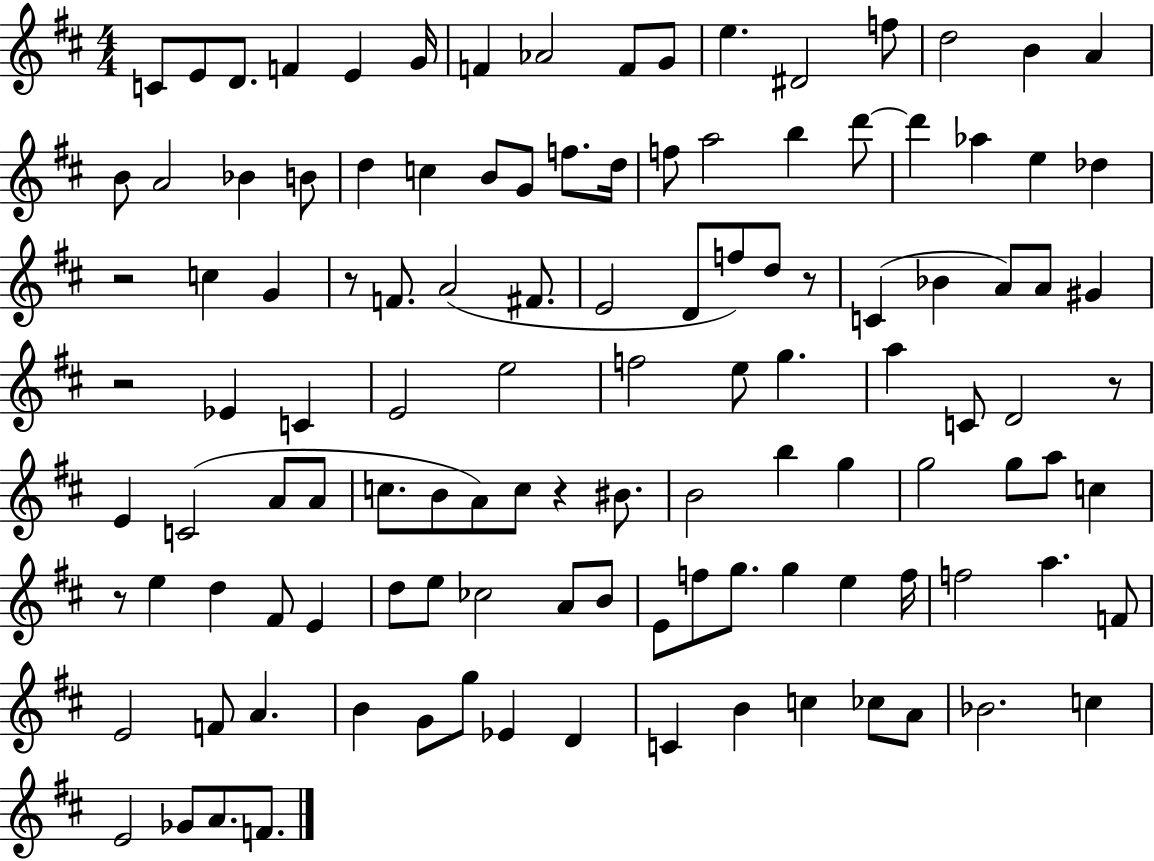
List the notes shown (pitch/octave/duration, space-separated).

C4/e E4/e D4/e. F4/q E4/q G4/s F4/q Ab4/h F4/e G4/e E5/q. D#4/h F5/e D5/h B4/q A4/q B4/e A4/h Bb4/q B4/e D5/q C5/q B4/e G4/e F5/e. D5/s F5/e A5/h B5/q D6/e D6/q Ab5/q E5/q Db5/q R/h C5/q G4/q R/e F4/e. A4/h F#4/e. E4/h D4/e F5/e D5/e R/e C4/q Bb4/q A4/e A4/e G#4/q R/h Eb4/q C4/q E4/h E5/h F5/h E5/e G5/q. A5/q C4/e D4/h R/e E4/q C4/h A4/e A4/e C5/e. B4/e A4/e C5/e R/q B#4/e. B4/h B5/q G5/q G5/h G5/e A5/e C5/q R/e E5/q D5/q F#4/e E4/q D5/e E5/e Cb5/h A4/e B4/e E4/e F5/e G5/e. G5/q E5/q F5/s F5/h A5/q. F4/e E4/h F4/e A4/q. B4/q G4/e G5/e Eb4/q D4/q C4/q B4/q C5/q Cb5/e A4/e Bb4/h. C5/q E4/h Gb4/e A4/e. F4/e.